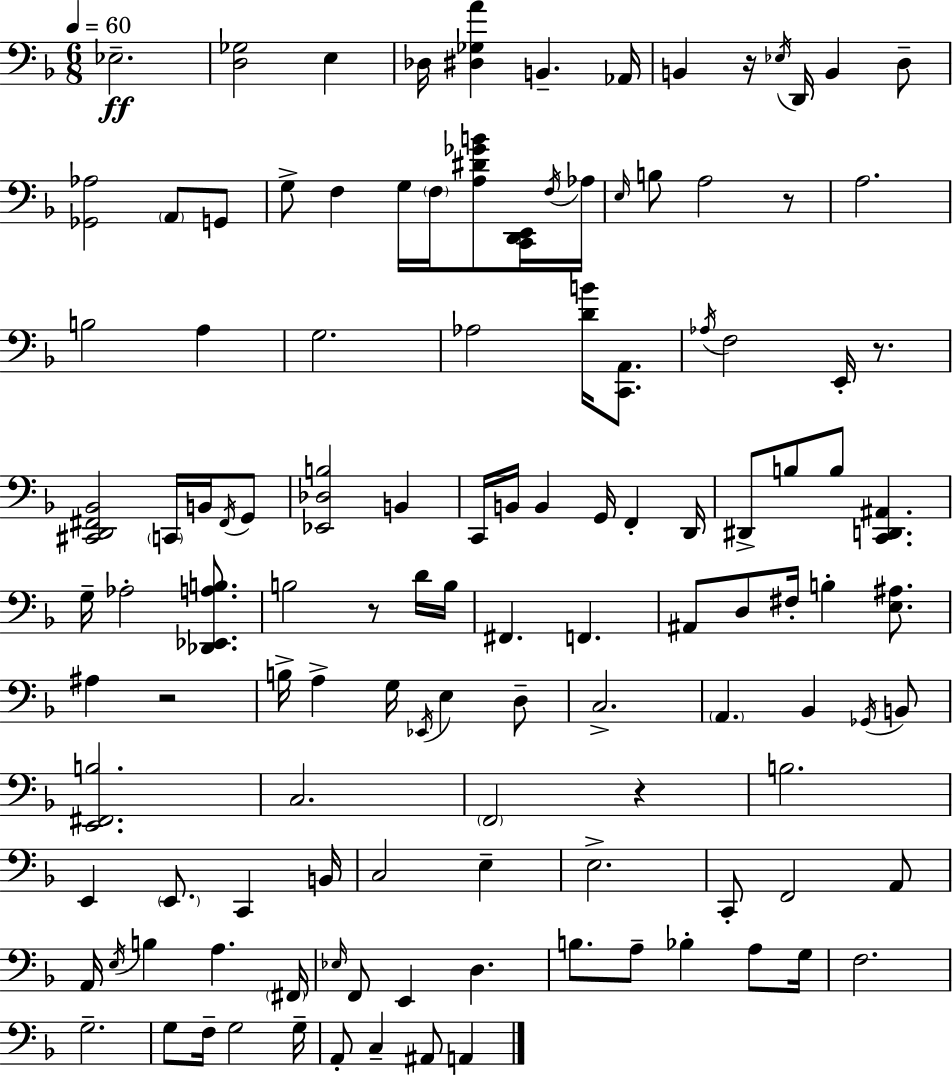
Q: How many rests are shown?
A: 6